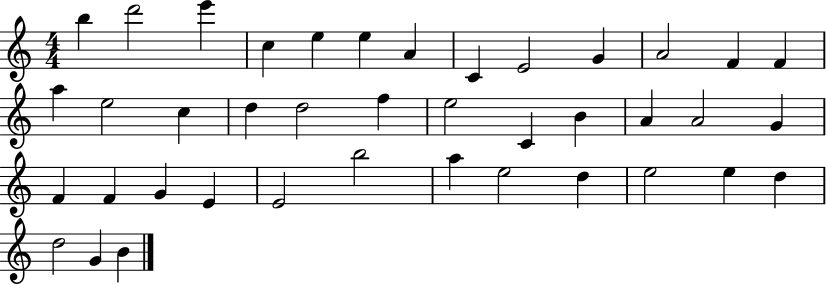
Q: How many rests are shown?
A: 0